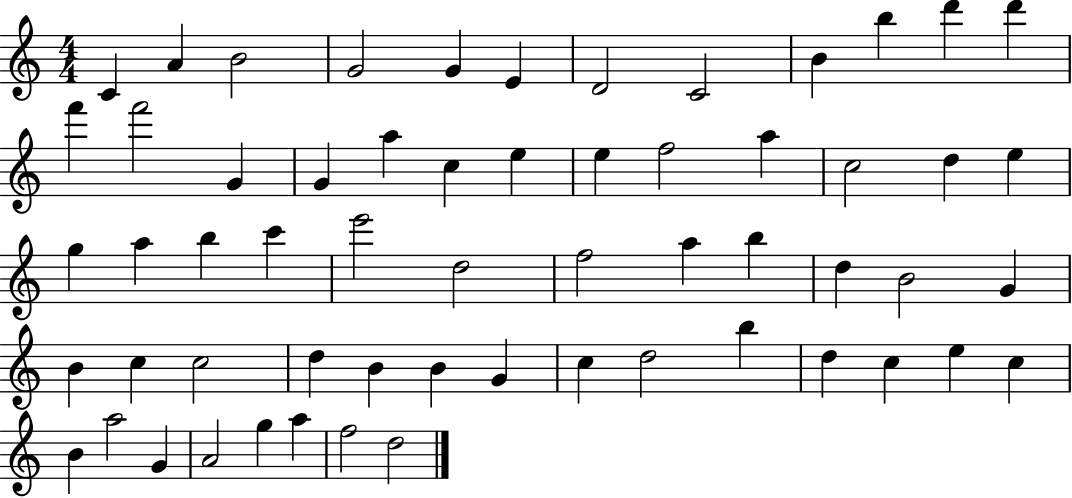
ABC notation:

X:1
T:
M:4/4
L:1/8
K:C
C2 A2 B4 | G4 G2 E2 | D4 C4 | B2 b2 d'2 d'2 |
f'2 f'4 G2 | G2 a2 c2 e2 | e2 f4 a2 | c4 d2 e2 |
g2 a2 b2 c'2 | e'4 d4 | f4 a2 b2 | d2 B4 G2 |
B2 c2 c4 | d2 B2 B2 G2 | c2 d4 b2 | d2 c2 e2 c2 |
B2 a4 G2 | A4 g2 a2 | f4 d4 |]